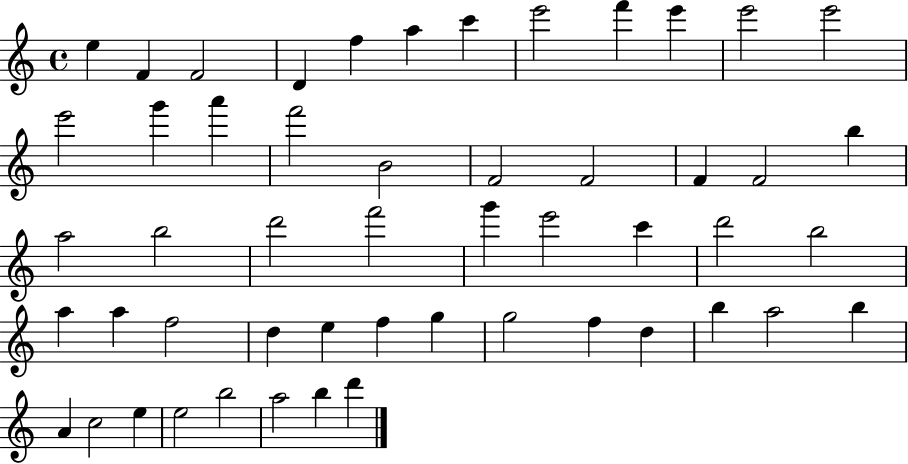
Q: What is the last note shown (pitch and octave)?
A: D6